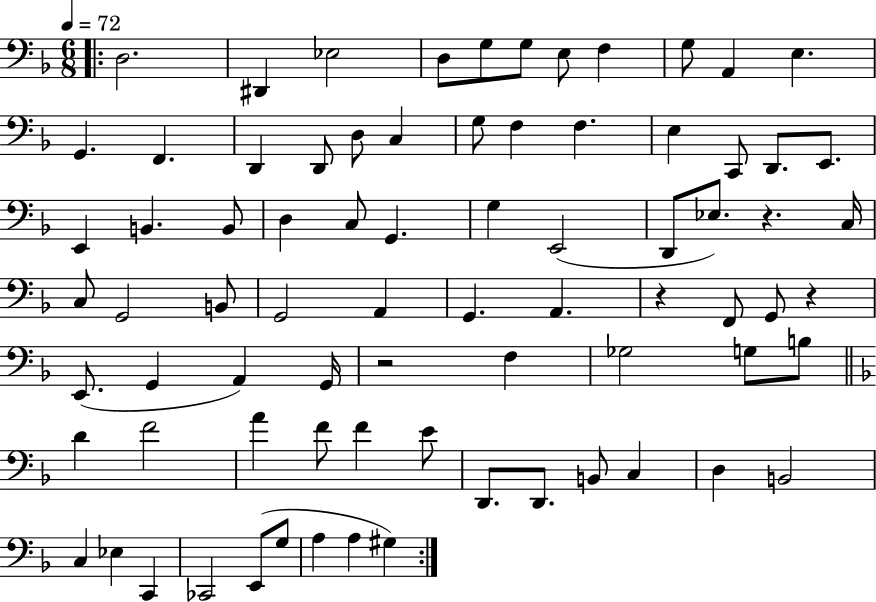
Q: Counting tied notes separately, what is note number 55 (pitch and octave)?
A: A4